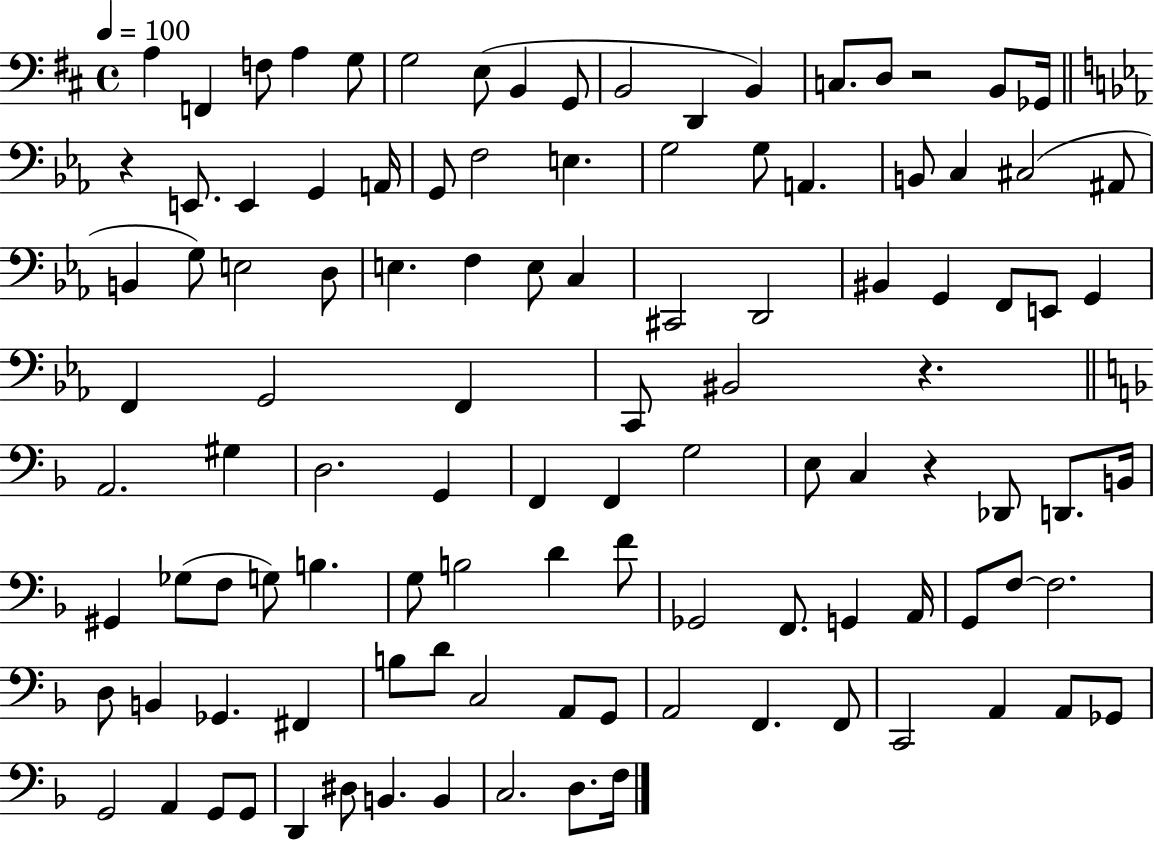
A3/q F2/q F3/e A3/q G3/e G3/h E3/e B2/q G2/e B2/h D2/q B2/q C3/e. D3/e R/h B2/e Gb2/s R/q E2/e. E2/q G2/q A2/s G2/e F3/h E3/q. G3/h G3/e A2/q. B2/e C3/q C#3/h A#2/e B2/q G3/e E3/h D3/e E3/q. F3/q E3/e C3/q C#2/h D2/h B#2/q G2/q F2/e E2/e G2/q F2/q G2/h F2/q C2/e B#2/h R/q. A2/h. G#3/q D3/h. G2/q F2/q F2/q G3/h E3/e C3/q R/q Db2/e D2/e. B2/s G#2/q Gb3/e F3/e G3/e B3/q. G3/e B3/h D4/q F4/e Gb2/h F2/e. G2/q A2/s G2/e F3/e F3/h. D3/e B2/q Gb2/q. F#2/q B3/e D4/e C3/h A2/e G2/e A2/h F2/q. F2/e C2/h A2/q A2/e Gb2/e G2/h A2/q G2/e G2/e D2/q D#3/e B2/q. B2/q C3/h. D3/e. F3/s